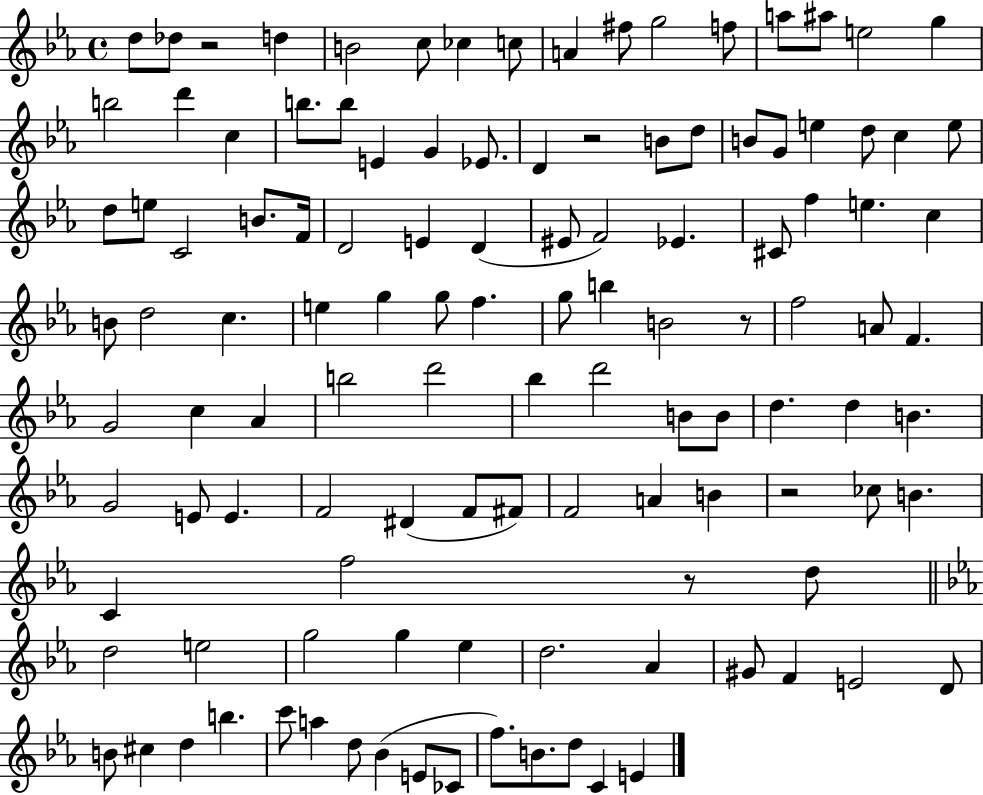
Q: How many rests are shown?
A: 5